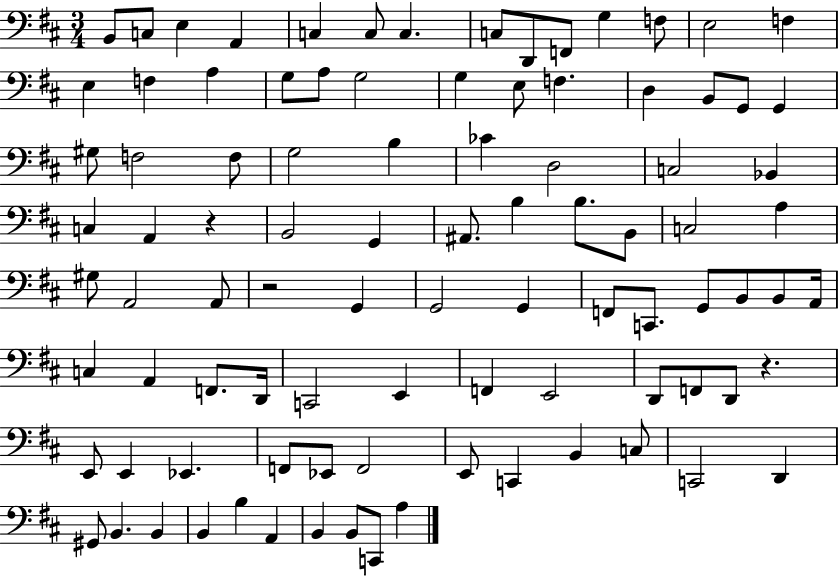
X:1
T:
M:3/4
L:1/8
K:D clef=bass
B,, =C, E,2 A,,2 | =C,2 =C, =C,3 | =C, D,, =F,, G,2 =F, | E,4 =F,2 |
E,2 =F,2 A,2 | G, A, G,4 | G,2 E, =F,3 | D,2 B,, G,, G,,2 |
^G, =F,4 =F, | G,4 B,2 | _C2 D,4 | =C,4 _B,,2 |
=C,2 A,,2 z2 | B,,4 G,,2 | ^A,,3/2 B,2 B,3/2 B,, | =C,4 A,2 |
^G, A,,4 A,, | z4 G,,2 | G,,4 G,,2 | =F,, =C,,3/2 G,, B,, B,, A,,/2 |
=C,2 A,,2 =F,,3/2 D,,/2 | =C,,4 E,,2 | =F,,2 E,,4 | D,, =F,, D,, z3 |
E,, E,,2 _E,,3 | =F,, _E,, =F,,4 | E,, =C,,2 B,,2 =C, | =C,,4 D,,2 |
^G,, B,,3 B,,2 | B,,2 B,2 A,,2 | B,,2 B,, =C,, A,2 |]